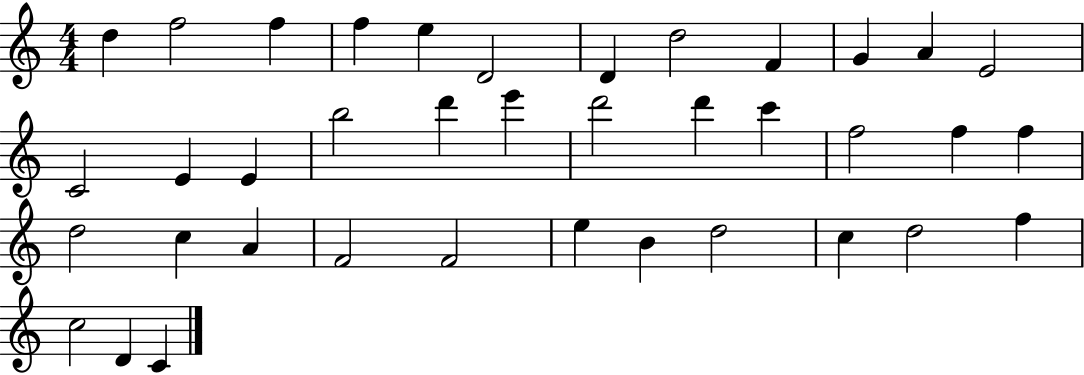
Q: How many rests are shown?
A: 0